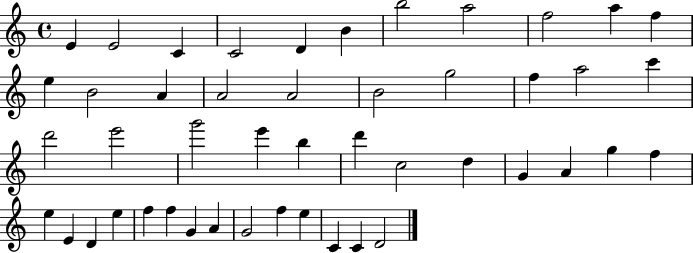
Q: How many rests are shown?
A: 0